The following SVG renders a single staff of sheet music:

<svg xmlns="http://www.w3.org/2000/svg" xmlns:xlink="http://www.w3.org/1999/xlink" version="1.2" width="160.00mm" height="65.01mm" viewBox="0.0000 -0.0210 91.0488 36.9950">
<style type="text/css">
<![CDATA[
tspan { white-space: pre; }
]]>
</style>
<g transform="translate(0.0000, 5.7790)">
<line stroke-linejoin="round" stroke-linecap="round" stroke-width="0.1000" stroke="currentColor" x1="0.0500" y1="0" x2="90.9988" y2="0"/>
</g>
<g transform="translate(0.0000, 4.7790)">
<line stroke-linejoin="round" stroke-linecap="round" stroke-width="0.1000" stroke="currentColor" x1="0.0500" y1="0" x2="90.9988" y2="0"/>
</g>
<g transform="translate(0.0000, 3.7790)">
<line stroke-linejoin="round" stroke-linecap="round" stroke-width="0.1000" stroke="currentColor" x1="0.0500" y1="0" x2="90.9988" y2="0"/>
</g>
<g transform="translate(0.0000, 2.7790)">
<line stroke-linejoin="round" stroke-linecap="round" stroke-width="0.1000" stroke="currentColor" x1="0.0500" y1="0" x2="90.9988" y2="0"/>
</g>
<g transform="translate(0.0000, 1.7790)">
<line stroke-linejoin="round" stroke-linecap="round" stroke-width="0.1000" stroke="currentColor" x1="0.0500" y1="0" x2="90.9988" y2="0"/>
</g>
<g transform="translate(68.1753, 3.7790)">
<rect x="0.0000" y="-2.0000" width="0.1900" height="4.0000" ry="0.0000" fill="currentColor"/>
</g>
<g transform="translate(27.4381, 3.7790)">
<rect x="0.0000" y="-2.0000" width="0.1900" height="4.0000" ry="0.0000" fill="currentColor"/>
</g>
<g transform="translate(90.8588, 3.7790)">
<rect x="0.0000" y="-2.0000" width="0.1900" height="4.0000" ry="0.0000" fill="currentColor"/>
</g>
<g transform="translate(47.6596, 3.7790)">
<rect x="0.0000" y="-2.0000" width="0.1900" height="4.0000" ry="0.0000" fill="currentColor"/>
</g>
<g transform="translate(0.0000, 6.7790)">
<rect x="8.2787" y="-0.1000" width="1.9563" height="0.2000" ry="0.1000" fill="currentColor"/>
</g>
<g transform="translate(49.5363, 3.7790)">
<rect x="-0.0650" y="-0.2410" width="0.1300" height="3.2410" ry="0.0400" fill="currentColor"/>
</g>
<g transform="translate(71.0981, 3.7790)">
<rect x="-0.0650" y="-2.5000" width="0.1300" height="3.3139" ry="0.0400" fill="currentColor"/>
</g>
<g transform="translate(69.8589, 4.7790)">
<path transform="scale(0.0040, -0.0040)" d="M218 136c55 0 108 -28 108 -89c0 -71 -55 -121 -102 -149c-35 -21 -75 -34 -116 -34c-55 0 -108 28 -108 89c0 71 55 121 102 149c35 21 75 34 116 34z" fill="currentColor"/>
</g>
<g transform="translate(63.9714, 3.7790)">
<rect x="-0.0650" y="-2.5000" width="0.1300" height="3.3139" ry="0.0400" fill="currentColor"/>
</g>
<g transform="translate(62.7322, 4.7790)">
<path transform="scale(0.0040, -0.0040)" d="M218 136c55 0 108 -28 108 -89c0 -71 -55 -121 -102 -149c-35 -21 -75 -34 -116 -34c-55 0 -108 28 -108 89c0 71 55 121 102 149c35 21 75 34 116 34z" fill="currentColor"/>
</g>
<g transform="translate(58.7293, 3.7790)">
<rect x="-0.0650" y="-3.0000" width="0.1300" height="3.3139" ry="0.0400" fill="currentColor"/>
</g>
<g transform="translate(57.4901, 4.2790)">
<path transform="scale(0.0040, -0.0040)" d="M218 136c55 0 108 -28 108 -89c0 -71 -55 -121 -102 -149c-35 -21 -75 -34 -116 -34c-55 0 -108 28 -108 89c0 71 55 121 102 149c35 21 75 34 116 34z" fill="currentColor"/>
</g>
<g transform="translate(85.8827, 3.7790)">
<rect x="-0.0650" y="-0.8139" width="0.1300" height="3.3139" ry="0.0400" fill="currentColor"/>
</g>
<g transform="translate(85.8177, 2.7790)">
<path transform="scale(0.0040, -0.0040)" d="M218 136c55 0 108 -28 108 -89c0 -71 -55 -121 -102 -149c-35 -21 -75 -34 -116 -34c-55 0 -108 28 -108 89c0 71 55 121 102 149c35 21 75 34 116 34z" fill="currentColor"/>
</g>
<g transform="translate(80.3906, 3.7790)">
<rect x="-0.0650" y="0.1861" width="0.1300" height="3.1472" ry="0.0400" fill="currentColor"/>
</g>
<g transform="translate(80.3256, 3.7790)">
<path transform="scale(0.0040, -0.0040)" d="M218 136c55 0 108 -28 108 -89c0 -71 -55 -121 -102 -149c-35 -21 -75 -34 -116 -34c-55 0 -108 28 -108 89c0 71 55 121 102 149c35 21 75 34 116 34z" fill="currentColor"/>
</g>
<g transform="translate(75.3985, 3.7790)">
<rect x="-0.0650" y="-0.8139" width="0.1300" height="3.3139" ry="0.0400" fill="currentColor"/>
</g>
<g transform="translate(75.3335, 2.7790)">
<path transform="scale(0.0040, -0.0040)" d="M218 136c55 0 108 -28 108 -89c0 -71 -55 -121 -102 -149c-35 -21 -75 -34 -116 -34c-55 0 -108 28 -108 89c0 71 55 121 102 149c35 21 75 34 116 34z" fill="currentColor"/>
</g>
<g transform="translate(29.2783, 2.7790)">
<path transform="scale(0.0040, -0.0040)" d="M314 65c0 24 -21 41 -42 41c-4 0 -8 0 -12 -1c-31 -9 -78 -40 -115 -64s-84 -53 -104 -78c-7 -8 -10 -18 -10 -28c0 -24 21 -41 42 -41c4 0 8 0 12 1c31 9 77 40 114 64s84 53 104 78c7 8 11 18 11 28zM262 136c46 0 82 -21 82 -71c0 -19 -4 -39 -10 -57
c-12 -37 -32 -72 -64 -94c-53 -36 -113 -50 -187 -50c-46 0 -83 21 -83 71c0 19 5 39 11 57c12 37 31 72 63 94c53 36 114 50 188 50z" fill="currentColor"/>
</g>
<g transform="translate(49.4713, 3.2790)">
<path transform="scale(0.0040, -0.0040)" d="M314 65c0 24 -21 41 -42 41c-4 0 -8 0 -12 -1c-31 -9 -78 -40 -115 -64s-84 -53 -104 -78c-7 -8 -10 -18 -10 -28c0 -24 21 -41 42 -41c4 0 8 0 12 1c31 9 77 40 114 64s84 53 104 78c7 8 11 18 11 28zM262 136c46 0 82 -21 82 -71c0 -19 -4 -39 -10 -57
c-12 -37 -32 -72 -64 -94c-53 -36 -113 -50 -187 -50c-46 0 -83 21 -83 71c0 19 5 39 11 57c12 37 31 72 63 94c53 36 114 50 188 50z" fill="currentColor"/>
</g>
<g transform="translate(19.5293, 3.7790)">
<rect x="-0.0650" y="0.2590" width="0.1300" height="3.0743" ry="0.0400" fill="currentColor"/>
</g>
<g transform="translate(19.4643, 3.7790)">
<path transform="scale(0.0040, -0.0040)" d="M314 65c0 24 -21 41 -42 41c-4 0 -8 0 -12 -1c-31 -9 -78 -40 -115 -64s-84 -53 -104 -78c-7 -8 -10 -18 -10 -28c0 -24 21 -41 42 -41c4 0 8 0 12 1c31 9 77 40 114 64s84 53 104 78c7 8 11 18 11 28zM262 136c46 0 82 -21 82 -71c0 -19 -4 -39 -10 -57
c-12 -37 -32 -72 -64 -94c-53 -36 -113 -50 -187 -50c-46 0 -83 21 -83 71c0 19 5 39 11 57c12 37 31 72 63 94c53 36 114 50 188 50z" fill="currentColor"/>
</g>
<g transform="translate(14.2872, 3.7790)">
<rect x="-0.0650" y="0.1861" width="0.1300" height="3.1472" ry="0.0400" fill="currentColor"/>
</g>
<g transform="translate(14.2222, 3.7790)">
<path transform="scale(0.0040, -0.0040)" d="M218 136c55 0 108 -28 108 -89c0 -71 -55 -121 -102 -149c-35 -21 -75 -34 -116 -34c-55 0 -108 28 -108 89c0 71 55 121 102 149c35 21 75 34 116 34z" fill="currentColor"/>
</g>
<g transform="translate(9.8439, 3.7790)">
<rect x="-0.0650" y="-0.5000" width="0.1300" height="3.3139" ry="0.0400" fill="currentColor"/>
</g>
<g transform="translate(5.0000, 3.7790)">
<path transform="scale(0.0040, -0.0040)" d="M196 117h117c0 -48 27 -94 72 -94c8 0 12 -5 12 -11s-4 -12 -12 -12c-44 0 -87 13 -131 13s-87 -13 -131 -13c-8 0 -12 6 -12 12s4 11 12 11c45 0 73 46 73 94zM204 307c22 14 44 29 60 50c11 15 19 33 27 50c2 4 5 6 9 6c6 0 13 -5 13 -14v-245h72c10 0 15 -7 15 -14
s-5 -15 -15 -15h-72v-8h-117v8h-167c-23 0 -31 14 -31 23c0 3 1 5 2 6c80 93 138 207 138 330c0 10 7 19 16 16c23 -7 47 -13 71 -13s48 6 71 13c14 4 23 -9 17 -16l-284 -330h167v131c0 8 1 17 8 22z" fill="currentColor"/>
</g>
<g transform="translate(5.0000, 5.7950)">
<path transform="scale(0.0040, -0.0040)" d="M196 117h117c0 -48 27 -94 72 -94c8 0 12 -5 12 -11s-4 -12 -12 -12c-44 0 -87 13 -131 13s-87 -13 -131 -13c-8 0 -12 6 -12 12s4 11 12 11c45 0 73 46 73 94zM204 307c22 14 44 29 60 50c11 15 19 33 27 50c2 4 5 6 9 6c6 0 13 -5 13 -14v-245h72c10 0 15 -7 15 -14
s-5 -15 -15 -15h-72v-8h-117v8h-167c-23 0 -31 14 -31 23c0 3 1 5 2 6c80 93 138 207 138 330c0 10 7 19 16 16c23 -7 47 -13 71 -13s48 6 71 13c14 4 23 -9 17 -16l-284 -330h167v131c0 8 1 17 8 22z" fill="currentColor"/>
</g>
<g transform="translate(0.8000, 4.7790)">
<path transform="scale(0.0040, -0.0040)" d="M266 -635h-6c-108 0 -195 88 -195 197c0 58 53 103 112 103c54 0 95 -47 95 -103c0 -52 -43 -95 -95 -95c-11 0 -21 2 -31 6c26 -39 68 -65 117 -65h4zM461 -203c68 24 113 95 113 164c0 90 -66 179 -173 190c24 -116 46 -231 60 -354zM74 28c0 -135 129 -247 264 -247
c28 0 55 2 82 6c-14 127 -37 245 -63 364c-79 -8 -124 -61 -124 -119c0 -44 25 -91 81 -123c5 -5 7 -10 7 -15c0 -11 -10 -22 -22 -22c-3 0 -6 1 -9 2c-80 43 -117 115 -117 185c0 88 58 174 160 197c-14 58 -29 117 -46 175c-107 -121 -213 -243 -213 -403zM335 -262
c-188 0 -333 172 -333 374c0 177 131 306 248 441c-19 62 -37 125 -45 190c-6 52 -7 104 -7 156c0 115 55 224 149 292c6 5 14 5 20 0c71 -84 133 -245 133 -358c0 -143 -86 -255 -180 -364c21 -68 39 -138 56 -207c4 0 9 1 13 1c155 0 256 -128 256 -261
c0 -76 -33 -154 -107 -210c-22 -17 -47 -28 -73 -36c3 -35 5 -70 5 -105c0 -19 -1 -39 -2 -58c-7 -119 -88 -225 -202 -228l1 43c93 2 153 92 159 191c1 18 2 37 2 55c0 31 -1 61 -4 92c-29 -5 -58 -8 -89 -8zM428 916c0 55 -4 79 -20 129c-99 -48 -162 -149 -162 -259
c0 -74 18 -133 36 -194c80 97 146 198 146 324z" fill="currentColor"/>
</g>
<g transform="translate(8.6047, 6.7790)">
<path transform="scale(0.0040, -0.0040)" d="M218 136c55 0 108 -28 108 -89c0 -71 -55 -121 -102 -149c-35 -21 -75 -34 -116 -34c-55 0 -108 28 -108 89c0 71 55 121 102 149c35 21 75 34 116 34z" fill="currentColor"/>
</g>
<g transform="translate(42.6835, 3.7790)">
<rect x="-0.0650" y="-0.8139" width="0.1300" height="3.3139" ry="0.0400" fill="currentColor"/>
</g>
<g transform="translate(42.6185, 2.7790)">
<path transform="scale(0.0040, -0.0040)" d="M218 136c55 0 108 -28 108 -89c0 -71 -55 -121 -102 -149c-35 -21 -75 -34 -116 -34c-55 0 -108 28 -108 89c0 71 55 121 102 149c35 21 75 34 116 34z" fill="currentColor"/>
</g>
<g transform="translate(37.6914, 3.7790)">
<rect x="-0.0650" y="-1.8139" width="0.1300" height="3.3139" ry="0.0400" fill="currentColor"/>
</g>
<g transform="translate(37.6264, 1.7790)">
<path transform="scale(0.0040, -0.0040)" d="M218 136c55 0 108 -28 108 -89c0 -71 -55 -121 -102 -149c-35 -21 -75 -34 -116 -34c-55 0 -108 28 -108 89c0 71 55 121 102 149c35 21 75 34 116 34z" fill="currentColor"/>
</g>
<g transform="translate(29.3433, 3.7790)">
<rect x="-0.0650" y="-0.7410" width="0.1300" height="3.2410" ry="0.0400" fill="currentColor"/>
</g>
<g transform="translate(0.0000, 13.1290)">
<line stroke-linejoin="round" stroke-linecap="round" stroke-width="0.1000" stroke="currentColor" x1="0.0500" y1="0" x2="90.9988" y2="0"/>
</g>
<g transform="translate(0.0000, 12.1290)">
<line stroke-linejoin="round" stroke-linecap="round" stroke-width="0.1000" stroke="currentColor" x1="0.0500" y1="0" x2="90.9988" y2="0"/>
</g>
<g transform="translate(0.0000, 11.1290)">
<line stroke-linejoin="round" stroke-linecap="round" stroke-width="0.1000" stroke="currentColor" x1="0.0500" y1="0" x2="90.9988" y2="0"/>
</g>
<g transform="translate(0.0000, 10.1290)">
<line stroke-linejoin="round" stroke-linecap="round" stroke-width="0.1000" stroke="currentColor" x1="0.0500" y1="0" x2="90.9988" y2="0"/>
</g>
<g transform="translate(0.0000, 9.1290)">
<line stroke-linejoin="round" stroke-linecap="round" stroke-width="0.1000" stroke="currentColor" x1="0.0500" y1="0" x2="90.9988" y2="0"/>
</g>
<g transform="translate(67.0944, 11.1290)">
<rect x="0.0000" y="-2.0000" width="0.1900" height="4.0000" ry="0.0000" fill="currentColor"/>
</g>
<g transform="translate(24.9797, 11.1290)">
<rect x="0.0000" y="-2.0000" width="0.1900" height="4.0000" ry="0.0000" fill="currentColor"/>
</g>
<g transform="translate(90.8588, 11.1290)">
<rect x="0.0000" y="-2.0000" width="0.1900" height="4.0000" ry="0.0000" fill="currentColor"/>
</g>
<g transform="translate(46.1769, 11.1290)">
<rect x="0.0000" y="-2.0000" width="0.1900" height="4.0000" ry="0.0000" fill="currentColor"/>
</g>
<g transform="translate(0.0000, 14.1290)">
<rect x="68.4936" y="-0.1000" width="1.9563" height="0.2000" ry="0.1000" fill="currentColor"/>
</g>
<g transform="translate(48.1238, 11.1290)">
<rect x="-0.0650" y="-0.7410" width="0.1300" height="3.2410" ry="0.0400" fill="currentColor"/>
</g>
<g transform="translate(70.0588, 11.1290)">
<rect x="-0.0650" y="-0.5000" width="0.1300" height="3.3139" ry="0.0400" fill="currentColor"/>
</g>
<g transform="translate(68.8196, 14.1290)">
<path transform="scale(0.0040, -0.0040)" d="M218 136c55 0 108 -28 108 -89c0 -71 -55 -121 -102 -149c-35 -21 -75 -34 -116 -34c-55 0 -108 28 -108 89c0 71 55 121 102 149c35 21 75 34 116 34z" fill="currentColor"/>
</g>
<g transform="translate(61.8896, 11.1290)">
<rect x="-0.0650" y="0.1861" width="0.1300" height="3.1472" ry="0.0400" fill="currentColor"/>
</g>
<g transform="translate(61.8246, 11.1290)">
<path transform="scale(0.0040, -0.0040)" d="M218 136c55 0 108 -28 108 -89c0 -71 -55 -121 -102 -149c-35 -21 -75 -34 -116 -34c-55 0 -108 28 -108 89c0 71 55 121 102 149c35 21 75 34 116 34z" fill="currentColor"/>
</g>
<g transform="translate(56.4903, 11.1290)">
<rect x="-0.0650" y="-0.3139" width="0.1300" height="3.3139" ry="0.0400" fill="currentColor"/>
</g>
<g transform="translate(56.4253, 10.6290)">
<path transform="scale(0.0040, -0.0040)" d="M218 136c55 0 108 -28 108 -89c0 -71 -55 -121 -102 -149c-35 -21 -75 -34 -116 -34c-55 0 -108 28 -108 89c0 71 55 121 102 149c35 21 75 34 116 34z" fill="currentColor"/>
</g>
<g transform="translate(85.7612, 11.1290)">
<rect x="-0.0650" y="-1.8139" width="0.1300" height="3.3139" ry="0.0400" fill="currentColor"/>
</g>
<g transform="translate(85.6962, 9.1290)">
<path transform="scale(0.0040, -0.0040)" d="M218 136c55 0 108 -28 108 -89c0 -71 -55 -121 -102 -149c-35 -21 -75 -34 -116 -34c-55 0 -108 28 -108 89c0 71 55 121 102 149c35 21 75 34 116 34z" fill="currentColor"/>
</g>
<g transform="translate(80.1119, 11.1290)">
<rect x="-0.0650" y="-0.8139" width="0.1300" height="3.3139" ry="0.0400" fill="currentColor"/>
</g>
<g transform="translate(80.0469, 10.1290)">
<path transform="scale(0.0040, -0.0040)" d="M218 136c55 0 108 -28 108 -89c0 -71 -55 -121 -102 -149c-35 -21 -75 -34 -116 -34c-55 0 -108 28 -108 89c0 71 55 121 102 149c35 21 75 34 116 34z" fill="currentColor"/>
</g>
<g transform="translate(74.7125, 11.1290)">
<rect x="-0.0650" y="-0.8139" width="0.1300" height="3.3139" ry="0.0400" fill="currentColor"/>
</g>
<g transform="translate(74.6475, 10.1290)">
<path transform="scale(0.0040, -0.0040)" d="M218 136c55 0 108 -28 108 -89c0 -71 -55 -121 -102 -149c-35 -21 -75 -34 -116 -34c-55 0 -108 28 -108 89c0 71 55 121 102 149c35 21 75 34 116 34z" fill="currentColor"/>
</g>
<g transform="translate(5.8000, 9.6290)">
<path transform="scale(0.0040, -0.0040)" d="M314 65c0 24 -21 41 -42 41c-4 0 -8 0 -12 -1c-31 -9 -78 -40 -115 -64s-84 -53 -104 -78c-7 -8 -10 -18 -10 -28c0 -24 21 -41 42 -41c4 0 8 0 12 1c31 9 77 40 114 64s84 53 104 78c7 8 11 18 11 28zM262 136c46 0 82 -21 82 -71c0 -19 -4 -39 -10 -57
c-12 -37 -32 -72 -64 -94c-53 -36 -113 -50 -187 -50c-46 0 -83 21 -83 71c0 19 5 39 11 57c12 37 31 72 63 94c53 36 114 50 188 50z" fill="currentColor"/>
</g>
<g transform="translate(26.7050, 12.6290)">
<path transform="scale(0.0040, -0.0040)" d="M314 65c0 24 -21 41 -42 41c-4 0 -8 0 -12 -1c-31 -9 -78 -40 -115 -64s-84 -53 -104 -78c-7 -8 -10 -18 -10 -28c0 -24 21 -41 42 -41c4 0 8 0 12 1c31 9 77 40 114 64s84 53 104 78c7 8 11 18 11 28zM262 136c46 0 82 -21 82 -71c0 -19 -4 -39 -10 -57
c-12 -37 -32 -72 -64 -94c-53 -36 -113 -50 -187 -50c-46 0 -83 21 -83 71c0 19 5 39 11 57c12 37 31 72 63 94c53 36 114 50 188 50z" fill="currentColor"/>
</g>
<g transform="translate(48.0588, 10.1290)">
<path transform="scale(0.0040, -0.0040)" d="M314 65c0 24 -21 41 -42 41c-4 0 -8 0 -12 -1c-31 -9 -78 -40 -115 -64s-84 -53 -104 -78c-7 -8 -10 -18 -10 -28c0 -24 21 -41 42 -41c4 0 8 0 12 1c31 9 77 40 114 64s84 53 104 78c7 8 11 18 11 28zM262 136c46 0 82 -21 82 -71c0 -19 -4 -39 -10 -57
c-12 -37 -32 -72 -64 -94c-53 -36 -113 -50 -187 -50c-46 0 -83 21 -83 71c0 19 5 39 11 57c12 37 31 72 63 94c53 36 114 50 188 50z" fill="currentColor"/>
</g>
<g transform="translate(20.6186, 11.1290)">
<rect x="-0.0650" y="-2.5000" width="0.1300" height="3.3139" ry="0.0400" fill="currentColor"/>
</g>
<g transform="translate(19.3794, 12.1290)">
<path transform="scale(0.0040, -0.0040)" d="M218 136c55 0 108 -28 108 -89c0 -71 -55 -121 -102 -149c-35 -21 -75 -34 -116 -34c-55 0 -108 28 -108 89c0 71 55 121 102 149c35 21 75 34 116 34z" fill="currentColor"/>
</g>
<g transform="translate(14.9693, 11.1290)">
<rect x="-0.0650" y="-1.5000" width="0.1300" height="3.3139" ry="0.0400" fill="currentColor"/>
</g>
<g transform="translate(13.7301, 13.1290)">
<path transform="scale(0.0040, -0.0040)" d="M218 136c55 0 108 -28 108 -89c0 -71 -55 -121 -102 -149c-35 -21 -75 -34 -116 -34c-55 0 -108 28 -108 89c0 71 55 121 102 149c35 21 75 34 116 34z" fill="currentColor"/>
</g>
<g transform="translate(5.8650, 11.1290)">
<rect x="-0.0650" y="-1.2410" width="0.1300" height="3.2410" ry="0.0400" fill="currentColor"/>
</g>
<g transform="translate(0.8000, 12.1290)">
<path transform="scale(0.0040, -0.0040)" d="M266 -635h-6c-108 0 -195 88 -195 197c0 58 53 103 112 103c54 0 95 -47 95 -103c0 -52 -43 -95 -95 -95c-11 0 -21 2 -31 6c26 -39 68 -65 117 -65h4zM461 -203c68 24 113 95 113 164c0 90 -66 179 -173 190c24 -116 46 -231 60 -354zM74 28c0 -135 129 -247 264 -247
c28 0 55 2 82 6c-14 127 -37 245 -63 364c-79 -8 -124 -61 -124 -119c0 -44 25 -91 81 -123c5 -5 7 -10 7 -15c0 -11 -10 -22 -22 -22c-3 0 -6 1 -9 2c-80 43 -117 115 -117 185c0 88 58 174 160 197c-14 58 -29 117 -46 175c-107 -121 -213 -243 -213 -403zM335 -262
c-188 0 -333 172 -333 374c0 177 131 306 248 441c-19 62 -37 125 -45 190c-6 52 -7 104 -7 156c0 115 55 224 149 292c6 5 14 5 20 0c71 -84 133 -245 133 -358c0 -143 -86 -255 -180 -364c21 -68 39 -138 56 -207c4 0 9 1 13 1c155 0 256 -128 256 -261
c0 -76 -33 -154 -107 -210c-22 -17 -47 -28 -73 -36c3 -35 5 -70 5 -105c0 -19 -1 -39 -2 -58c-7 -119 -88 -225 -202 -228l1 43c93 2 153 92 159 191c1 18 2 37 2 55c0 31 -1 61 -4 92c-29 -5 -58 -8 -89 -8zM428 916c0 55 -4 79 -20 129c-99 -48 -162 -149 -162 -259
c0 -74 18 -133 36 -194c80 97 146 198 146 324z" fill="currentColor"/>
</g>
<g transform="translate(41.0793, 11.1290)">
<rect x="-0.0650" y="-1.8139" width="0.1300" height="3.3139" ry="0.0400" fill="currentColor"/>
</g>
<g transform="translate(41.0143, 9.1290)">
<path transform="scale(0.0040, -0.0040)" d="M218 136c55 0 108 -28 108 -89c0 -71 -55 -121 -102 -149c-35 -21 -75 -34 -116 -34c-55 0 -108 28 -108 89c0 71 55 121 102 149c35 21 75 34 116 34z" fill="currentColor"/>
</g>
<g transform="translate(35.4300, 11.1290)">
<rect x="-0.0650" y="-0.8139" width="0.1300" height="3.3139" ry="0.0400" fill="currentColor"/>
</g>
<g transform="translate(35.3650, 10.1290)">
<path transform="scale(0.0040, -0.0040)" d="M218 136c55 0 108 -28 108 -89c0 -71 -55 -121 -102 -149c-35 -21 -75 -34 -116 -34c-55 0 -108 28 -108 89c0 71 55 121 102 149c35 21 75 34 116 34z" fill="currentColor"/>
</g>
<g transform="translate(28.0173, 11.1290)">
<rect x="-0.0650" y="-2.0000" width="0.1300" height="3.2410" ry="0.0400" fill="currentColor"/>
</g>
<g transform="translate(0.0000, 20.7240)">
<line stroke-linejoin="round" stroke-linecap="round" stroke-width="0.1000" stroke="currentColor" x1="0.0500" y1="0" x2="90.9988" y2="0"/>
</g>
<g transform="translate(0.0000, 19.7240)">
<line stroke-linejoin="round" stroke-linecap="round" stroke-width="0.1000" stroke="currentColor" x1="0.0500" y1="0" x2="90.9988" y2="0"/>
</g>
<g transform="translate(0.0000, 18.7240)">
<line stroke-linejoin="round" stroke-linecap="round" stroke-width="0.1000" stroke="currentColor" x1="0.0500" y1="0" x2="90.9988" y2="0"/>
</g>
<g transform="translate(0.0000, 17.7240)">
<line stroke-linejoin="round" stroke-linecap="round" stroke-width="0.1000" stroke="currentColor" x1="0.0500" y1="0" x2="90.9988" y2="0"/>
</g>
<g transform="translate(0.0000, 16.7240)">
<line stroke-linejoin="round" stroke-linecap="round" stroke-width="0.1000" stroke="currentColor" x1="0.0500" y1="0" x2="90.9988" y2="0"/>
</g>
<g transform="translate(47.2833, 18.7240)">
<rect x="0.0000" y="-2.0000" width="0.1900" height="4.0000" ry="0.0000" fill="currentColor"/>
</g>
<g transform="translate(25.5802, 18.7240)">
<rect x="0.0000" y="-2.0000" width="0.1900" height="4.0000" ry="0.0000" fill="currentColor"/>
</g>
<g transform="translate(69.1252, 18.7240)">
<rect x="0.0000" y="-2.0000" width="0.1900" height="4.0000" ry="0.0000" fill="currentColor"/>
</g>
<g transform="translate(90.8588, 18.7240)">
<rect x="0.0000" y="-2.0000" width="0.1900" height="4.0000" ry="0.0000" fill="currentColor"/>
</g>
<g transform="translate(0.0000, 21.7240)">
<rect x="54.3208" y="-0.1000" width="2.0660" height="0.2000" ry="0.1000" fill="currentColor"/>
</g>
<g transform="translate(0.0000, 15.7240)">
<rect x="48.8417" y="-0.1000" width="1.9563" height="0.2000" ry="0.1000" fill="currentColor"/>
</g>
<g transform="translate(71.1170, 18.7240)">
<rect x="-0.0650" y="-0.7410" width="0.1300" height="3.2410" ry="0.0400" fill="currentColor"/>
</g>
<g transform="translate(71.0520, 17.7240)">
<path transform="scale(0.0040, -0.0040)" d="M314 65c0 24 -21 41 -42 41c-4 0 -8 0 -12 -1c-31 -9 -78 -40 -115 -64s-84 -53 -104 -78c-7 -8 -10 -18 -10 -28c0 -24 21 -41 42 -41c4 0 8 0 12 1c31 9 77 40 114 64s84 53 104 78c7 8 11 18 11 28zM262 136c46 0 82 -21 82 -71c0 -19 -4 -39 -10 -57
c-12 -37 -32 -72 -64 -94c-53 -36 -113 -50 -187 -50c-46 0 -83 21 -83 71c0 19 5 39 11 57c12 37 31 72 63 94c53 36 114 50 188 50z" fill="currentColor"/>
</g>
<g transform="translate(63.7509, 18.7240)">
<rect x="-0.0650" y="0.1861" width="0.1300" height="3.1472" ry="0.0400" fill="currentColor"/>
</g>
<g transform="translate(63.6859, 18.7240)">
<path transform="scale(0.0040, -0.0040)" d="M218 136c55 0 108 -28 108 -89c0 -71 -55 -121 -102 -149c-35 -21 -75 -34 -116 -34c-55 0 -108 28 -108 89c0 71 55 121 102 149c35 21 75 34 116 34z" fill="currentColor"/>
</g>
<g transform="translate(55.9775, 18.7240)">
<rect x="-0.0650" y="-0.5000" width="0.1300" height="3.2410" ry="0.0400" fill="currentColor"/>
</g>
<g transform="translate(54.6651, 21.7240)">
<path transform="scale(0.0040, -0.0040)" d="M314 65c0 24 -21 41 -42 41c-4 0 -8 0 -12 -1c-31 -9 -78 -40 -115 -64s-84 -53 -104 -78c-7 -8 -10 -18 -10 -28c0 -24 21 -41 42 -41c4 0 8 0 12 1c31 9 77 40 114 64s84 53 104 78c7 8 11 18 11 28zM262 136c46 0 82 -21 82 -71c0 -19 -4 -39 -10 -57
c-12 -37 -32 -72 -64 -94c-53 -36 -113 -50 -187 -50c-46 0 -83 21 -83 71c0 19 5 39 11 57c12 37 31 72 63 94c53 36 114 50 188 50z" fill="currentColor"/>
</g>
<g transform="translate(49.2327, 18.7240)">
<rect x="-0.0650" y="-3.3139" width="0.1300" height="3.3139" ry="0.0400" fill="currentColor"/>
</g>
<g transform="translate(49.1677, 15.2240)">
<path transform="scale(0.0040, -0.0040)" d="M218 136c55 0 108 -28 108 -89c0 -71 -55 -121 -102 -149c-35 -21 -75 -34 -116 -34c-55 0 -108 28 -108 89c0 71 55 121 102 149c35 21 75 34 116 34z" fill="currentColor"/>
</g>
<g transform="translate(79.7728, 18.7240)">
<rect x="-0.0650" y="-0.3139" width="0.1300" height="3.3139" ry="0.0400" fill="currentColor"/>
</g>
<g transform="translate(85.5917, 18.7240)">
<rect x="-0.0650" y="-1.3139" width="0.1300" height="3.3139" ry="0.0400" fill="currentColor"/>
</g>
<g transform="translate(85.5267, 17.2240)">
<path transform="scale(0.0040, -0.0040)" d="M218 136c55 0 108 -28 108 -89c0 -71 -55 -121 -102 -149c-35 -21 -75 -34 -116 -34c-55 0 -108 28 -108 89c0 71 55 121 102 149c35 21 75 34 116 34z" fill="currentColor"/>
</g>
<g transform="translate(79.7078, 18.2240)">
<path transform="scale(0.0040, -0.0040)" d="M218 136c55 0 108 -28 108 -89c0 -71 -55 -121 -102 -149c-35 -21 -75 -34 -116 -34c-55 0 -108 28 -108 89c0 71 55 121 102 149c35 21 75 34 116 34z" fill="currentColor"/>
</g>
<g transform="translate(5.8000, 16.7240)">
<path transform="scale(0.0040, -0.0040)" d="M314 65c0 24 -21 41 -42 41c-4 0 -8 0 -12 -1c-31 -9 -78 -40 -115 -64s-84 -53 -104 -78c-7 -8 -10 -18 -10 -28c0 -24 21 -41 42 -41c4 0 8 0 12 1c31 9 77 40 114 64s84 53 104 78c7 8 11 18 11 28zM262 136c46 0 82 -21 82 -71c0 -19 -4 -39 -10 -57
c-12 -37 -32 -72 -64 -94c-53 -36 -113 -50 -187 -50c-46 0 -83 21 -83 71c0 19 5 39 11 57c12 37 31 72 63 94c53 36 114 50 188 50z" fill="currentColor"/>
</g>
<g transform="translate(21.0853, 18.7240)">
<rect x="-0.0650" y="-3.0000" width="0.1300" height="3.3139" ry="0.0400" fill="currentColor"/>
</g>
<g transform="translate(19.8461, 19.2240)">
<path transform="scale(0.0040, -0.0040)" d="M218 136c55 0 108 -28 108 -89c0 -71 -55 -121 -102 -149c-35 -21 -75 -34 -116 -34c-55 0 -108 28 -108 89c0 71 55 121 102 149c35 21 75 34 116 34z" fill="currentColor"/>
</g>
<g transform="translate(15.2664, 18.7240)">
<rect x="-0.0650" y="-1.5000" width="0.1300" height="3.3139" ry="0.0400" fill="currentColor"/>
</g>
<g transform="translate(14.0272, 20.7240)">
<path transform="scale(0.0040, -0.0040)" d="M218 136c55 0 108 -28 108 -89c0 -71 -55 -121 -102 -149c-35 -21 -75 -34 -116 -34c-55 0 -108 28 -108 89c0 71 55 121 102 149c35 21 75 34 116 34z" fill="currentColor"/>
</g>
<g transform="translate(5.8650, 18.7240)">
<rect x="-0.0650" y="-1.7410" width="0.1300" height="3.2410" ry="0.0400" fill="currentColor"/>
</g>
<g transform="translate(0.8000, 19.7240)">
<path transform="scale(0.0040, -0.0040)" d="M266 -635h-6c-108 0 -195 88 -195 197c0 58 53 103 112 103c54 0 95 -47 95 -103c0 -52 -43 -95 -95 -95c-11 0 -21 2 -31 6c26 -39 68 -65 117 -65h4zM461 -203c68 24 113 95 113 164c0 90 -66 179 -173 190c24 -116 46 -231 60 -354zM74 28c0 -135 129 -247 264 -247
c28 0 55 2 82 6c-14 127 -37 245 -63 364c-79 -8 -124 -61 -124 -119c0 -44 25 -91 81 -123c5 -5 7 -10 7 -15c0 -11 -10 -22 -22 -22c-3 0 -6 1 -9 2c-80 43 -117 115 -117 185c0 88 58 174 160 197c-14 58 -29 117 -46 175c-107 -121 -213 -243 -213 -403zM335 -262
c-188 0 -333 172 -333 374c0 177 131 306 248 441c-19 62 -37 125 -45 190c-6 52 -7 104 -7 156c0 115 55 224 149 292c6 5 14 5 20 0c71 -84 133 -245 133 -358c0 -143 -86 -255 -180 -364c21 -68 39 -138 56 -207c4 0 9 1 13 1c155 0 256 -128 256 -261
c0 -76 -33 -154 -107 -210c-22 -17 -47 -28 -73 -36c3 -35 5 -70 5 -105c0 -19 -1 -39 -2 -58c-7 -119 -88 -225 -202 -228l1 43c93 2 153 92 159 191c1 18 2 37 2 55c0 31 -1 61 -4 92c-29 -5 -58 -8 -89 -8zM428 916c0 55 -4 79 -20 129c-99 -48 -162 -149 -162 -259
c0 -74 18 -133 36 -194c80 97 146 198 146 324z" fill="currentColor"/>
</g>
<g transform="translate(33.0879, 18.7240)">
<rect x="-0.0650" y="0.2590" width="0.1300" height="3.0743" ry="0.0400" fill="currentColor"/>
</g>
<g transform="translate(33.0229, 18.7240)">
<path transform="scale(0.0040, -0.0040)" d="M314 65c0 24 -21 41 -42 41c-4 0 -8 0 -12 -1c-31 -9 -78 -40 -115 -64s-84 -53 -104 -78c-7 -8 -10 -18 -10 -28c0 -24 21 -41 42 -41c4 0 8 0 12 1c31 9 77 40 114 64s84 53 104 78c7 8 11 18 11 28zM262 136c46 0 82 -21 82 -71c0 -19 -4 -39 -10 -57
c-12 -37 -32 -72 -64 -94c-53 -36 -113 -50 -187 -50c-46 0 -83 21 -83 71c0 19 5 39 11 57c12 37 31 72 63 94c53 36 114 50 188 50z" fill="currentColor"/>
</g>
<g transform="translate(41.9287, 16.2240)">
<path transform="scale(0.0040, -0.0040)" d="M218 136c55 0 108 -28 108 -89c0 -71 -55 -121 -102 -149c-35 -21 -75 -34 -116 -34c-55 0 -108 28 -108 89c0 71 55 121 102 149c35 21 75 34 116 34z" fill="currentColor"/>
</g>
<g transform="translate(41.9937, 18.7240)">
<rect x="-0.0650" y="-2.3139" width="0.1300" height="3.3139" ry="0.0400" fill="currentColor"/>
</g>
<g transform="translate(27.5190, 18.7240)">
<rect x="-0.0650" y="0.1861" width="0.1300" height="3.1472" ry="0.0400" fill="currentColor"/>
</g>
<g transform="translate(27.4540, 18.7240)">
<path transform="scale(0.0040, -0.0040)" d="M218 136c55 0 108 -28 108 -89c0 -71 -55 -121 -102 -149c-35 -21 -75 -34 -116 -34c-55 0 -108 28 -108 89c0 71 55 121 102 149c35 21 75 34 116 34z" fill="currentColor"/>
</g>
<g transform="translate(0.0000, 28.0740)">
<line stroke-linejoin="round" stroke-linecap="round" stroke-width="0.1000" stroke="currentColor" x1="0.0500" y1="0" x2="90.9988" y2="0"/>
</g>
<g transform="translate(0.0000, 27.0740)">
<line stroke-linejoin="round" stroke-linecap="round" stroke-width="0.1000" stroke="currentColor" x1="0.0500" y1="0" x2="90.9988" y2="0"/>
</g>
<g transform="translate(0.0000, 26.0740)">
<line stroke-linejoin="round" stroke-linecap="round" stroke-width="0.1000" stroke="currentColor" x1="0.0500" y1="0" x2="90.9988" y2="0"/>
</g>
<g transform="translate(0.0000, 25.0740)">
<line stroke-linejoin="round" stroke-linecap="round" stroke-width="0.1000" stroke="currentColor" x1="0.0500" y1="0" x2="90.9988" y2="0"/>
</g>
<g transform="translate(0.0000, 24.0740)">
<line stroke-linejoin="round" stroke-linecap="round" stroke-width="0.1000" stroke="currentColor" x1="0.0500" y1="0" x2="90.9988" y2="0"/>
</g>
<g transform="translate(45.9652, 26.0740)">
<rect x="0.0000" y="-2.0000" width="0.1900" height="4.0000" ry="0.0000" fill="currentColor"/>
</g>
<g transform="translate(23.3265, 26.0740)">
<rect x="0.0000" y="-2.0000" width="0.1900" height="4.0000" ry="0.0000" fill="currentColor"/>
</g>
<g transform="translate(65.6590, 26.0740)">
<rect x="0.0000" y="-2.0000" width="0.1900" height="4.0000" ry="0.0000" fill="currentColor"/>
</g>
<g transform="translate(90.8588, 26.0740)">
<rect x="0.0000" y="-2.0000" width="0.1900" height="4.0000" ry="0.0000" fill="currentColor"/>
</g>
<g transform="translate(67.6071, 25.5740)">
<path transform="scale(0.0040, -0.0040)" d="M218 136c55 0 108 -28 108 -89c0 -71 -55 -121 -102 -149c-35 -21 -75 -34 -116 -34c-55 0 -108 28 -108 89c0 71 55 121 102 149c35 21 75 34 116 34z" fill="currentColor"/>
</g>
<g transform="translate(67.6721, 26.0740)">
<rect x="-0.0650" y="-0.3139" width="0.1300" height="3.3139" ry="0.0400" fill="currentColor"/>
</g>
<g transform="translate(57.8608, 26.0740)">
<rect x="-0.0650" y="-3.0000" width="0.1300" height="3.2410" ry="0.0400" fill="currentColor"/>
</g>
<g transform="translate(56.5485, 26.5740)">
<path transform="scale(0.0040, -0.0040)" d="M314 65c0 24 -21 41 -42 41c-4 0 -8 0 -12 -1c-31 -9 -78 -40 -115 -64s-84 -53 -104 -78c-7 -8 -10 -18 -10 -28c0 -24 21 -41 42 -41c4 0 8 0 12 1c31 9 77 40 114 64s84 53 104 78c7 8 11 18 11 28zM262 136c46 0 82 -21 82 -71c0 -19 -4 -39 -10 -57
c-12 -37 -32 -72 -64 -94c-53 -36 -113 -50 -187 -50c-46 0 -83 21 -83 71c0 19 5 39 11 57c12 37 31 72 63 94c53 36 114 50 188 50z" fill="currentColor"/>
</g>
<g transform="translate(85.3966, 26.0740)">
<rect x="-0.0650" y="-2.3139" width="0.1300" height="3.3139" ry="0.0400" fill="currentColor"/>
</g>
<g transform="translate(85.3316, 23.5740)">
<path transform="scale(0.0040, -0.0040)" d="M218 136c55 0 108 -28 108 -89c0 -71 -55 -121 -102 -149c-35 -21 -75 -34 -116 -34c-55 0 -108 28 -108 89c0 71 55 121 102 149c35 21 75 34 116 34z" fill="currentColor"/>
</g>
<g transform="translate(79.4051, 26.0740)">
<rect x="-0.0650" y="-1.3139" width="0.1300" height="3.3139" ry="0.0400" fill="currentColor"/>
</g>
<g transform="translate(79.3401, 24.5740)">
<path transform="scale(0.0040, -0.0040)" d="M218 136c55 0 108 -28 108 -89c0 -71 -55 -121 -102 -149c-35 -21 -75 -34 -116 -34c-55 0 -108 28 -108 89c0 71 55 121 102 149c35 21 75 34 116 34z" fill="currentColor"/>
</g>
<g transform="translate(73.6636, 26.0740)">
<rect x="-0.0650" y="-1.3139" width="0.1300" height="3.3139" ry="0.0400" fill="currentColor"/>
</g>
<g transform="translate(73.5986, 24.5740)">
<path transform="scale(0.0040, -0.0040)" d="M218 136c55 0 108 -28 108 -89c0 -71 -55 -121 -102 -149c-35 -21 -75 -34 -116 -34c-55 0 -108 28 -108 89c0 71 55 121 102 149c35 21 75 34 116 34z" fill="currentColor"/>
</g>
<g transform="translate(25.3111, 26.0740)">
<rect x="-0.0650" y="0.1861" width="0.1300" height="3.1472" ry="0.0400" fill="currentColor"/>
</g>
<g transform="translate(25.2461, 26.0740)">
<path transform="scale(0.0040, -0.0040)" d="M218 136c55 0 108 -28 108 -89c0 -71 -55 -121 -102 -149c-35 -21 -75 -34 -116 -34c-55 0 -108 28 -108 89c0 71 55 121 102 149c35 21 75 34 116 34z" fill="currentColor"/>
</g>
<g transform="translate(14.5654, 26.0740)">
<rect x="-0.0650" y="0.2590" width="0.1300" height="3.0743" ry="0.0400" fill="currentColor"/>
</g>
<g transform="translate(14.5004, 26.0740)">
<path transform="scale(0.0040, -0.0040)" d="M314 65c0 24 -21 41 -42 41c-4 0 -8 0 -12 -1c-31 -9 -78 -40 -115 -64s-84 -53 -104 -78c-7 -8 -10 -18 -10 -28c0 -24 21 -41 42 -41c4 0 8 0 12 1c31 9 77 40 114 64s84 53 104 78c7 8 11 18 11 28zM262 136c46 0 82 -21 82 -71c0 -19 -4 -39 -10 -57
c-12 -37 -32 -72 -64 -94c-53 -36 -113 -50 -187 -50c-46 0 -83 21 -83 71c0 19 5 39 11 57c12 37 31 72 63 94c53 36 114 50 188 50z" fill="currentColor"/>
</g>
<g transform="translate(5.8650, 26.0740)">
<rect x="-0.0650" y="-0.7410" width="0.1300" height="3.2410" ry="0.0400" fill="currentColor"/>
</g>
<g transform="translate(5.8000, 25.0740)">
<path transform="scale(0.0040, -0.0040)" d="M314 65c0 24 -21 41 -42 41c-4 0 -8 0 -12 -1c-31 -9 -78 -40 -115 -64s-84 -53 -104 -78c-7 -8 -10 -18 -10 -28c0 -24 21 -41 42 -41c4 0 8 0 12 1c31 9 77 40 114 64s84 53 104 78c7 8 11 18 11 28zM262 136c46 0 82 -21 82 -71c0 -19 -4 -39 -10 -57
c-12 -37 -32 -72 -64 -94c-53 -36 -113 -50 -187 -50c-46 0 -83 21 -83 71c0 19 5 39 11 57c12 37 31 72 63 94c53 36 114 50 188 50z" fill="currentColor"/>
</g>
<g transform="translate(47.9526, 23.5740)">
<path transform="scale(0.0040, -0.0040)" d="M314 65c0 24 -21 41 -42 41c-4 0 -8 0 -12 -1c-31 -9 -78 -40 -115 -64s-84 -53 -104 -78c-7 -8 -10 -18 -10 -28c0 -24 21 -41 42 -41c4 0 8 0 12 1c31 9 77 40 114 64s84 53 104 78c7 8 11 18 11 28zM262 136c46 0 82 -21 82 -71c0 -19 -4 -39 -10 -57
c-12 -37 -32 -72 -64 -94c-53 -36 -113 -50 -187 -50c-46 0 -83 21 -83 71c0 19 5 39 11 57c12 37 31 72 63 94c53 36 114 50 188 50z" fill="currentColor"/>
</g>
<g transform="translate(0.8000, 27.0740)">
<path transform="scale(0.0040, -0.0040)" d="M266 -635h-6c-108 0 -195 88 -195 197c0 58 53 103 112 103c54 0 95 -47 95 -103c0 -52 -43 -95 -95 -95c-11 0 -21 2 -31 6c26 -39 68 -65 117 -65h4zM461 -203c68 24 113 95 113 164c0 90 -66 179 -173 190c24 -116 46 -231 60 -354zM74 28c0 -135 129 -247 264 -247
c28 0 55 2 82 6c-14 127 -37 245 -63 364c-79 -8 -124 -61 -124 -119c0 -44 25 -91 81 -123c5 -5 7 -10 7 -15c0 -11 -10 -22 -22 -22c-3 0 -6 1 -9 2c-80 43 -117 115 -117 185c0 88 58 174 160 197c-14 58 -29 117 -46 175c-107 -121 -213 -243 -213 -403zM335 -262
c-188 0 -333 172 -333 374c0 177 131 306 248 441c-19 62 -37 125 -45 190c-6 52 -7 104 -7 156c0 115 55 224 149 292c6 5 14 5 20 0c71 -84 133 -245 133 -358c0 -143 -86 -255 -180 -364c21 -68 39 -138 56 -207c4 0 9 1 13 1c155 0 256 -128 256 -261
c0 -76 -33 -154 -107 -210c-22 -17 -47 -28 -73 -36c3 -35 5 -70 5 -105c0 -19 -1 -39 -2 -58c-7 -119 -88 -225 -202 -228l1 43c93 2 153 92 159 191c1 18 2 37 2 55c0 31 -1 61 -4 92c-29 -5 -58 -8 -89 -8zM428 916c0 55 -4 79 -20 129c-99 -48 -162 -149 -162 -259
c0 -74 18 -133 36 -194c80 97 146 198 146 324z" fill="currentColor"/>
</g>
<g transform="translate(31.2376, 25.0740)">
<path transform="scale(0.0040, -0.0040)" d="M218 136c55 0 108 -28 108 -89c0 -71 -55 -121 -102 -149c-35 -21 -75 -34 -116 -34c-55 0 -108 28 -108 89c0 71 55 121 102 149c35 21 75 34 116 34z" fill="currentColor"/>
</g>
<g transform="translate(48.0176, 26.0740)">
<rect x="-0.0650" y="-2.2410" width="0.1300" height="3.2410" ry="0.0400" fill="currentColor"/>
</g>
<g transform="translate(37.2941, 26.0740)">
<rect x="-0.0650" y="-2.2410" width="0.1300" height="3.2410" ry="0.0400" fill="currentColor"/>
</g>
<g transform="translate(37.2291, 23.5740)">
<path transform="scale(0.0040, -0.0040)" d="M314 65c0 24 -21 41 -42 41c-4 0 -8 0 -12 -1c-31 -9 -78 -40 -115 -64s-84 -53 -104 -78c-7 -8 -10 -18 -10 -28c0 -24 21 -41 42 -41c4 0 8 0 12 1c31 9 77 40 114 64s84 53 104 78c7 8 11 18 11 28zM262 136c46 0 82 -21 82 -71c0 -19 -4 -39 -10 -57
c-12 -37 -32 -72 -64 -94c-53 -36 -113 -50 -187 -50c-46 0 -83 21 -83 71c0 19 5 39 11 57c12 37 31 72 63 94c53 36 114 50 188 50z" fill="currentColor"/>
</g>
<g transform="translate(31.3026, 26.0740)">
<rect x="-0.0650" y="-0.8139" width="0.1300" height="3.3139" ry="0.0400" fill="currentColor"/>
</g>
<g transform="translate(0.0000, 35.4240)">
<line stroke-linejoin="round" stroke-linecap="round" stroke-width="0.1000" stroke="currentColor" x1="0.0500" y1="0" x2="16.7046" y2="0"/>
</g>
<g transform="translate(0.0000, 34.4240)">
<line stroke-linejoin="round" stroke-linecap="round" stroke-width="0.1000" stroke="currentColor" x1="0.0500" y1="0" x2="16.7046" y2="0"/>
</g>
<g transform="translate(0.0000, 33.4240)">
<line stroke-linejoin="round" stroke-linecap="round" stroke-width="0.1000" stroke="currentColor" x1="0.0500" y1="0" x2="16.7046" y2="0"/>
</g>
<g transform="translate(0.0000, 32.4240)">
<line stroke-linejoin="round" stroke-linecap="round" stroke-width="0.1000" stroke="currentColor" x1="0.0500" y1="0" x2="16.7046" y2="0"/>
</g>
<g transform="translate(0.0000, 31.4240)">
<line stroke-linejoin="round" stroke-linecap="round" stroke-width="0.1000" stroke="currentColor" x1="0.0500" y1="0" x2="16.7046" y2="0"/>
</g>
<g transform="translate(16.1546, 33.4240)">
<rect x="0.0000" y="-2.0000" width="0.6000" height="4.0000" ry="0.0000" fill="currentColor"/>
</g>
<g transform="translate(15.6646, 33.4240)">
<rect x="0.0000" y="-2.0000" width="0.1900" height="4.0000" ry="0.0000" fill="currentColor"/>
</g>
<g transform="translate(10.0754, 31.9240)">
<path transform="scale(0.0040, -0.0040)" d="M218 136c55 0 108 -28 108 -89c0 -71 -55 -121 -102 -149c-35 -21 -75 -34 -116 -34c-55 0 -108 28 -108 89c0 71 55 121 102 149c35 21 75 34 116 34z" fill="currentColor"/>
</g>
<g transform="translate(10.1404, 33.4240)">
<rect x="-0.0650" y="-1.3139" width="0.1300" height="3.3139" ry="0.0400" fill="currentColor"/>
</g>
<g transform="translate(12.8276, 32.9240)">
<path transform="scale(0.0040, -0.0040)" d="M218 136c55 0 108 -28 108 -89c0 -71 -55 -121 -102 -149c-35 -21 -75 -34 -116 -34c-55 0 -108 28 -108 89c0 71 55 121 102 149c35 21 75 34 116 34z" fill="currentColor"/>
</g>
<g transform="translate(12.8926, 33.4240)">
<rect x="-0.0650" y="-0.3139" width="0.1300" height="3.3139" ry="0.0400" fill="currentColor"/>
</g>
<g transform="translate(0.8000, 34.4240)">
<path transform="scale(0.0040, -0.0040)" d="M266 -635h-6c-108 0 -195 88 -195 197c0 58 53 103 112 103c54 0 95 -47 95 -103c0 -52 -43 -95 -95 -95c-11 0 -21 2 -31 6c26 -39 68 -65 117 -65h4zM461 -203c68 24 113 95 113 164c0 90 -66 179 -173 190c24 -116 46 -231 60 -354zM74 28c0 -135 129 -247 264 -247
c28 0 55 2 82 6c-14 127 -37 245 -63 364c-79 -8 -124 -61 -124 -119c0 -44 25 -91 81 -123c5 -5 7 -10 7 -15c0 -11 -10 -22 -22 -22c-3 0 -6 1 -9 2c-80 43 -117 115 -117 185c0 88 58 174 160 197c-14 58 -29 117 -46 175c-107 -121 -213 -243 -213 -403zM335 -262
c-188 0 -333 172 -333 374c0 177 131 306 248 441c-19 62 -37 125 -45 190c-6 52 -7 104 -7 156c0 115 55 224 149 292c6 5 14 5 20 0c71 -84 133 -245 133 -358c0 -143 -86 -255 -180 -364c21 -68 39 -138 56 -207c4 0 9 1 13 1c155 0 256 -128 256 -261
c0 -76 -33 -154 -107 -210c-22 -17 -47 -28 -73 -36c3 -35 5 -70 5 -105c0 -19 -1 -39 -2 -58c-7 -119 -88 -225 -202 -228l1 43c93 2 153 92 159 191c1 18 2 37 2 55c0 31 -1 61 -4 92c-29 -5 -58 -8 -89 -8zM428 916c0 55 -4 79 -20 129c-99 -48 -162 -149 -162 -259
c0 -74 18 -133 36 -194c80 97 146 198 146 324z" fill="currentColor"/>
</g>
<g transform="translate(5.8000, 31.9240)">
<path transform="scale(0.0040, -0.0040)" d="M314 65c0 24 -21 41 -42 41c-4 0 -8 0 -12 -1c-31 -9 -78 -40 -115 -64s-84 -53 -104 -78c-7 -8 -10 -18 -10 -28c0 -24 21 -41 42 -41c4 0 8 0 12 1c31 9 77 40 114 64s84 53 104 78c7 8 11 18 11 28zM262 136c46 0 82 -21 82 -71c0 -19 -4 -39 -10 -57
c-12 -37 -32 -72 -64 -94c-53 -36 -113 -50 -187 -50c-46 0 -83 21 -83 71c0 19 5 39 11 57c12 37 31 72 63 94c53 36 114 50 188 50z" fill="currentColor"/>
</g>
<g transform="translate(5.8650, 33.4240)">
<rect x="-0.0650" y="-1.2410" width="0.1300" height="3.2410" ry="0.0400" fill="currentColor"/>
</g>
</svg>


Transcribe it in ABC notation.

X:1
T:
M:4/4
L:1/8
K:C
C2 B2 B4 | d4 f2 d2 | c4 A2 G2 | G2 d2 B2 d2 |
e4 E2 G2 | F4 d2 f2 | d4 c2 B2 | C2 d2 d2 f2 |
f4 E2 A2 | B2 B4 g2 | b2 C4 B2 | d4 c2 e2 |
d4 B4 | B2 d2 g4 | g4 A4 | c2 e2 e2 g2 |
e4 e2 c2 |]